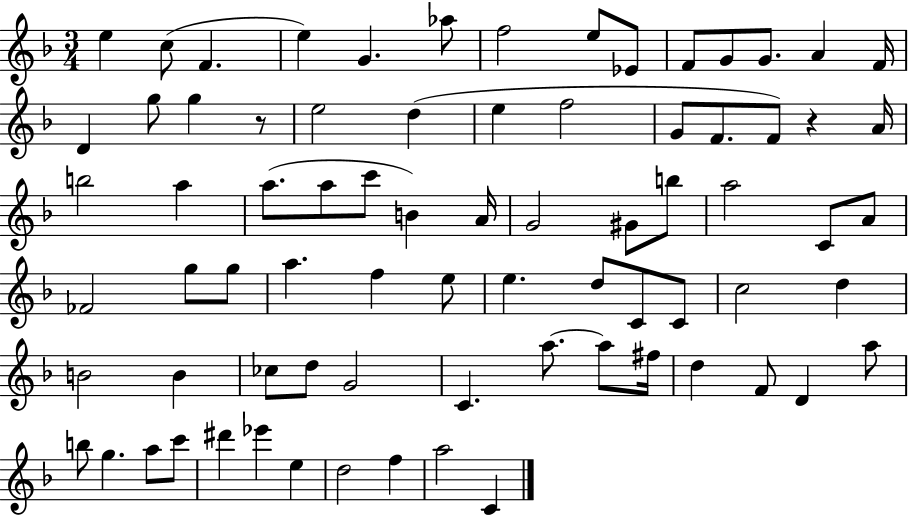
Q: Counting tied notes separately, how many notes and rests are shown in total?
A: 76